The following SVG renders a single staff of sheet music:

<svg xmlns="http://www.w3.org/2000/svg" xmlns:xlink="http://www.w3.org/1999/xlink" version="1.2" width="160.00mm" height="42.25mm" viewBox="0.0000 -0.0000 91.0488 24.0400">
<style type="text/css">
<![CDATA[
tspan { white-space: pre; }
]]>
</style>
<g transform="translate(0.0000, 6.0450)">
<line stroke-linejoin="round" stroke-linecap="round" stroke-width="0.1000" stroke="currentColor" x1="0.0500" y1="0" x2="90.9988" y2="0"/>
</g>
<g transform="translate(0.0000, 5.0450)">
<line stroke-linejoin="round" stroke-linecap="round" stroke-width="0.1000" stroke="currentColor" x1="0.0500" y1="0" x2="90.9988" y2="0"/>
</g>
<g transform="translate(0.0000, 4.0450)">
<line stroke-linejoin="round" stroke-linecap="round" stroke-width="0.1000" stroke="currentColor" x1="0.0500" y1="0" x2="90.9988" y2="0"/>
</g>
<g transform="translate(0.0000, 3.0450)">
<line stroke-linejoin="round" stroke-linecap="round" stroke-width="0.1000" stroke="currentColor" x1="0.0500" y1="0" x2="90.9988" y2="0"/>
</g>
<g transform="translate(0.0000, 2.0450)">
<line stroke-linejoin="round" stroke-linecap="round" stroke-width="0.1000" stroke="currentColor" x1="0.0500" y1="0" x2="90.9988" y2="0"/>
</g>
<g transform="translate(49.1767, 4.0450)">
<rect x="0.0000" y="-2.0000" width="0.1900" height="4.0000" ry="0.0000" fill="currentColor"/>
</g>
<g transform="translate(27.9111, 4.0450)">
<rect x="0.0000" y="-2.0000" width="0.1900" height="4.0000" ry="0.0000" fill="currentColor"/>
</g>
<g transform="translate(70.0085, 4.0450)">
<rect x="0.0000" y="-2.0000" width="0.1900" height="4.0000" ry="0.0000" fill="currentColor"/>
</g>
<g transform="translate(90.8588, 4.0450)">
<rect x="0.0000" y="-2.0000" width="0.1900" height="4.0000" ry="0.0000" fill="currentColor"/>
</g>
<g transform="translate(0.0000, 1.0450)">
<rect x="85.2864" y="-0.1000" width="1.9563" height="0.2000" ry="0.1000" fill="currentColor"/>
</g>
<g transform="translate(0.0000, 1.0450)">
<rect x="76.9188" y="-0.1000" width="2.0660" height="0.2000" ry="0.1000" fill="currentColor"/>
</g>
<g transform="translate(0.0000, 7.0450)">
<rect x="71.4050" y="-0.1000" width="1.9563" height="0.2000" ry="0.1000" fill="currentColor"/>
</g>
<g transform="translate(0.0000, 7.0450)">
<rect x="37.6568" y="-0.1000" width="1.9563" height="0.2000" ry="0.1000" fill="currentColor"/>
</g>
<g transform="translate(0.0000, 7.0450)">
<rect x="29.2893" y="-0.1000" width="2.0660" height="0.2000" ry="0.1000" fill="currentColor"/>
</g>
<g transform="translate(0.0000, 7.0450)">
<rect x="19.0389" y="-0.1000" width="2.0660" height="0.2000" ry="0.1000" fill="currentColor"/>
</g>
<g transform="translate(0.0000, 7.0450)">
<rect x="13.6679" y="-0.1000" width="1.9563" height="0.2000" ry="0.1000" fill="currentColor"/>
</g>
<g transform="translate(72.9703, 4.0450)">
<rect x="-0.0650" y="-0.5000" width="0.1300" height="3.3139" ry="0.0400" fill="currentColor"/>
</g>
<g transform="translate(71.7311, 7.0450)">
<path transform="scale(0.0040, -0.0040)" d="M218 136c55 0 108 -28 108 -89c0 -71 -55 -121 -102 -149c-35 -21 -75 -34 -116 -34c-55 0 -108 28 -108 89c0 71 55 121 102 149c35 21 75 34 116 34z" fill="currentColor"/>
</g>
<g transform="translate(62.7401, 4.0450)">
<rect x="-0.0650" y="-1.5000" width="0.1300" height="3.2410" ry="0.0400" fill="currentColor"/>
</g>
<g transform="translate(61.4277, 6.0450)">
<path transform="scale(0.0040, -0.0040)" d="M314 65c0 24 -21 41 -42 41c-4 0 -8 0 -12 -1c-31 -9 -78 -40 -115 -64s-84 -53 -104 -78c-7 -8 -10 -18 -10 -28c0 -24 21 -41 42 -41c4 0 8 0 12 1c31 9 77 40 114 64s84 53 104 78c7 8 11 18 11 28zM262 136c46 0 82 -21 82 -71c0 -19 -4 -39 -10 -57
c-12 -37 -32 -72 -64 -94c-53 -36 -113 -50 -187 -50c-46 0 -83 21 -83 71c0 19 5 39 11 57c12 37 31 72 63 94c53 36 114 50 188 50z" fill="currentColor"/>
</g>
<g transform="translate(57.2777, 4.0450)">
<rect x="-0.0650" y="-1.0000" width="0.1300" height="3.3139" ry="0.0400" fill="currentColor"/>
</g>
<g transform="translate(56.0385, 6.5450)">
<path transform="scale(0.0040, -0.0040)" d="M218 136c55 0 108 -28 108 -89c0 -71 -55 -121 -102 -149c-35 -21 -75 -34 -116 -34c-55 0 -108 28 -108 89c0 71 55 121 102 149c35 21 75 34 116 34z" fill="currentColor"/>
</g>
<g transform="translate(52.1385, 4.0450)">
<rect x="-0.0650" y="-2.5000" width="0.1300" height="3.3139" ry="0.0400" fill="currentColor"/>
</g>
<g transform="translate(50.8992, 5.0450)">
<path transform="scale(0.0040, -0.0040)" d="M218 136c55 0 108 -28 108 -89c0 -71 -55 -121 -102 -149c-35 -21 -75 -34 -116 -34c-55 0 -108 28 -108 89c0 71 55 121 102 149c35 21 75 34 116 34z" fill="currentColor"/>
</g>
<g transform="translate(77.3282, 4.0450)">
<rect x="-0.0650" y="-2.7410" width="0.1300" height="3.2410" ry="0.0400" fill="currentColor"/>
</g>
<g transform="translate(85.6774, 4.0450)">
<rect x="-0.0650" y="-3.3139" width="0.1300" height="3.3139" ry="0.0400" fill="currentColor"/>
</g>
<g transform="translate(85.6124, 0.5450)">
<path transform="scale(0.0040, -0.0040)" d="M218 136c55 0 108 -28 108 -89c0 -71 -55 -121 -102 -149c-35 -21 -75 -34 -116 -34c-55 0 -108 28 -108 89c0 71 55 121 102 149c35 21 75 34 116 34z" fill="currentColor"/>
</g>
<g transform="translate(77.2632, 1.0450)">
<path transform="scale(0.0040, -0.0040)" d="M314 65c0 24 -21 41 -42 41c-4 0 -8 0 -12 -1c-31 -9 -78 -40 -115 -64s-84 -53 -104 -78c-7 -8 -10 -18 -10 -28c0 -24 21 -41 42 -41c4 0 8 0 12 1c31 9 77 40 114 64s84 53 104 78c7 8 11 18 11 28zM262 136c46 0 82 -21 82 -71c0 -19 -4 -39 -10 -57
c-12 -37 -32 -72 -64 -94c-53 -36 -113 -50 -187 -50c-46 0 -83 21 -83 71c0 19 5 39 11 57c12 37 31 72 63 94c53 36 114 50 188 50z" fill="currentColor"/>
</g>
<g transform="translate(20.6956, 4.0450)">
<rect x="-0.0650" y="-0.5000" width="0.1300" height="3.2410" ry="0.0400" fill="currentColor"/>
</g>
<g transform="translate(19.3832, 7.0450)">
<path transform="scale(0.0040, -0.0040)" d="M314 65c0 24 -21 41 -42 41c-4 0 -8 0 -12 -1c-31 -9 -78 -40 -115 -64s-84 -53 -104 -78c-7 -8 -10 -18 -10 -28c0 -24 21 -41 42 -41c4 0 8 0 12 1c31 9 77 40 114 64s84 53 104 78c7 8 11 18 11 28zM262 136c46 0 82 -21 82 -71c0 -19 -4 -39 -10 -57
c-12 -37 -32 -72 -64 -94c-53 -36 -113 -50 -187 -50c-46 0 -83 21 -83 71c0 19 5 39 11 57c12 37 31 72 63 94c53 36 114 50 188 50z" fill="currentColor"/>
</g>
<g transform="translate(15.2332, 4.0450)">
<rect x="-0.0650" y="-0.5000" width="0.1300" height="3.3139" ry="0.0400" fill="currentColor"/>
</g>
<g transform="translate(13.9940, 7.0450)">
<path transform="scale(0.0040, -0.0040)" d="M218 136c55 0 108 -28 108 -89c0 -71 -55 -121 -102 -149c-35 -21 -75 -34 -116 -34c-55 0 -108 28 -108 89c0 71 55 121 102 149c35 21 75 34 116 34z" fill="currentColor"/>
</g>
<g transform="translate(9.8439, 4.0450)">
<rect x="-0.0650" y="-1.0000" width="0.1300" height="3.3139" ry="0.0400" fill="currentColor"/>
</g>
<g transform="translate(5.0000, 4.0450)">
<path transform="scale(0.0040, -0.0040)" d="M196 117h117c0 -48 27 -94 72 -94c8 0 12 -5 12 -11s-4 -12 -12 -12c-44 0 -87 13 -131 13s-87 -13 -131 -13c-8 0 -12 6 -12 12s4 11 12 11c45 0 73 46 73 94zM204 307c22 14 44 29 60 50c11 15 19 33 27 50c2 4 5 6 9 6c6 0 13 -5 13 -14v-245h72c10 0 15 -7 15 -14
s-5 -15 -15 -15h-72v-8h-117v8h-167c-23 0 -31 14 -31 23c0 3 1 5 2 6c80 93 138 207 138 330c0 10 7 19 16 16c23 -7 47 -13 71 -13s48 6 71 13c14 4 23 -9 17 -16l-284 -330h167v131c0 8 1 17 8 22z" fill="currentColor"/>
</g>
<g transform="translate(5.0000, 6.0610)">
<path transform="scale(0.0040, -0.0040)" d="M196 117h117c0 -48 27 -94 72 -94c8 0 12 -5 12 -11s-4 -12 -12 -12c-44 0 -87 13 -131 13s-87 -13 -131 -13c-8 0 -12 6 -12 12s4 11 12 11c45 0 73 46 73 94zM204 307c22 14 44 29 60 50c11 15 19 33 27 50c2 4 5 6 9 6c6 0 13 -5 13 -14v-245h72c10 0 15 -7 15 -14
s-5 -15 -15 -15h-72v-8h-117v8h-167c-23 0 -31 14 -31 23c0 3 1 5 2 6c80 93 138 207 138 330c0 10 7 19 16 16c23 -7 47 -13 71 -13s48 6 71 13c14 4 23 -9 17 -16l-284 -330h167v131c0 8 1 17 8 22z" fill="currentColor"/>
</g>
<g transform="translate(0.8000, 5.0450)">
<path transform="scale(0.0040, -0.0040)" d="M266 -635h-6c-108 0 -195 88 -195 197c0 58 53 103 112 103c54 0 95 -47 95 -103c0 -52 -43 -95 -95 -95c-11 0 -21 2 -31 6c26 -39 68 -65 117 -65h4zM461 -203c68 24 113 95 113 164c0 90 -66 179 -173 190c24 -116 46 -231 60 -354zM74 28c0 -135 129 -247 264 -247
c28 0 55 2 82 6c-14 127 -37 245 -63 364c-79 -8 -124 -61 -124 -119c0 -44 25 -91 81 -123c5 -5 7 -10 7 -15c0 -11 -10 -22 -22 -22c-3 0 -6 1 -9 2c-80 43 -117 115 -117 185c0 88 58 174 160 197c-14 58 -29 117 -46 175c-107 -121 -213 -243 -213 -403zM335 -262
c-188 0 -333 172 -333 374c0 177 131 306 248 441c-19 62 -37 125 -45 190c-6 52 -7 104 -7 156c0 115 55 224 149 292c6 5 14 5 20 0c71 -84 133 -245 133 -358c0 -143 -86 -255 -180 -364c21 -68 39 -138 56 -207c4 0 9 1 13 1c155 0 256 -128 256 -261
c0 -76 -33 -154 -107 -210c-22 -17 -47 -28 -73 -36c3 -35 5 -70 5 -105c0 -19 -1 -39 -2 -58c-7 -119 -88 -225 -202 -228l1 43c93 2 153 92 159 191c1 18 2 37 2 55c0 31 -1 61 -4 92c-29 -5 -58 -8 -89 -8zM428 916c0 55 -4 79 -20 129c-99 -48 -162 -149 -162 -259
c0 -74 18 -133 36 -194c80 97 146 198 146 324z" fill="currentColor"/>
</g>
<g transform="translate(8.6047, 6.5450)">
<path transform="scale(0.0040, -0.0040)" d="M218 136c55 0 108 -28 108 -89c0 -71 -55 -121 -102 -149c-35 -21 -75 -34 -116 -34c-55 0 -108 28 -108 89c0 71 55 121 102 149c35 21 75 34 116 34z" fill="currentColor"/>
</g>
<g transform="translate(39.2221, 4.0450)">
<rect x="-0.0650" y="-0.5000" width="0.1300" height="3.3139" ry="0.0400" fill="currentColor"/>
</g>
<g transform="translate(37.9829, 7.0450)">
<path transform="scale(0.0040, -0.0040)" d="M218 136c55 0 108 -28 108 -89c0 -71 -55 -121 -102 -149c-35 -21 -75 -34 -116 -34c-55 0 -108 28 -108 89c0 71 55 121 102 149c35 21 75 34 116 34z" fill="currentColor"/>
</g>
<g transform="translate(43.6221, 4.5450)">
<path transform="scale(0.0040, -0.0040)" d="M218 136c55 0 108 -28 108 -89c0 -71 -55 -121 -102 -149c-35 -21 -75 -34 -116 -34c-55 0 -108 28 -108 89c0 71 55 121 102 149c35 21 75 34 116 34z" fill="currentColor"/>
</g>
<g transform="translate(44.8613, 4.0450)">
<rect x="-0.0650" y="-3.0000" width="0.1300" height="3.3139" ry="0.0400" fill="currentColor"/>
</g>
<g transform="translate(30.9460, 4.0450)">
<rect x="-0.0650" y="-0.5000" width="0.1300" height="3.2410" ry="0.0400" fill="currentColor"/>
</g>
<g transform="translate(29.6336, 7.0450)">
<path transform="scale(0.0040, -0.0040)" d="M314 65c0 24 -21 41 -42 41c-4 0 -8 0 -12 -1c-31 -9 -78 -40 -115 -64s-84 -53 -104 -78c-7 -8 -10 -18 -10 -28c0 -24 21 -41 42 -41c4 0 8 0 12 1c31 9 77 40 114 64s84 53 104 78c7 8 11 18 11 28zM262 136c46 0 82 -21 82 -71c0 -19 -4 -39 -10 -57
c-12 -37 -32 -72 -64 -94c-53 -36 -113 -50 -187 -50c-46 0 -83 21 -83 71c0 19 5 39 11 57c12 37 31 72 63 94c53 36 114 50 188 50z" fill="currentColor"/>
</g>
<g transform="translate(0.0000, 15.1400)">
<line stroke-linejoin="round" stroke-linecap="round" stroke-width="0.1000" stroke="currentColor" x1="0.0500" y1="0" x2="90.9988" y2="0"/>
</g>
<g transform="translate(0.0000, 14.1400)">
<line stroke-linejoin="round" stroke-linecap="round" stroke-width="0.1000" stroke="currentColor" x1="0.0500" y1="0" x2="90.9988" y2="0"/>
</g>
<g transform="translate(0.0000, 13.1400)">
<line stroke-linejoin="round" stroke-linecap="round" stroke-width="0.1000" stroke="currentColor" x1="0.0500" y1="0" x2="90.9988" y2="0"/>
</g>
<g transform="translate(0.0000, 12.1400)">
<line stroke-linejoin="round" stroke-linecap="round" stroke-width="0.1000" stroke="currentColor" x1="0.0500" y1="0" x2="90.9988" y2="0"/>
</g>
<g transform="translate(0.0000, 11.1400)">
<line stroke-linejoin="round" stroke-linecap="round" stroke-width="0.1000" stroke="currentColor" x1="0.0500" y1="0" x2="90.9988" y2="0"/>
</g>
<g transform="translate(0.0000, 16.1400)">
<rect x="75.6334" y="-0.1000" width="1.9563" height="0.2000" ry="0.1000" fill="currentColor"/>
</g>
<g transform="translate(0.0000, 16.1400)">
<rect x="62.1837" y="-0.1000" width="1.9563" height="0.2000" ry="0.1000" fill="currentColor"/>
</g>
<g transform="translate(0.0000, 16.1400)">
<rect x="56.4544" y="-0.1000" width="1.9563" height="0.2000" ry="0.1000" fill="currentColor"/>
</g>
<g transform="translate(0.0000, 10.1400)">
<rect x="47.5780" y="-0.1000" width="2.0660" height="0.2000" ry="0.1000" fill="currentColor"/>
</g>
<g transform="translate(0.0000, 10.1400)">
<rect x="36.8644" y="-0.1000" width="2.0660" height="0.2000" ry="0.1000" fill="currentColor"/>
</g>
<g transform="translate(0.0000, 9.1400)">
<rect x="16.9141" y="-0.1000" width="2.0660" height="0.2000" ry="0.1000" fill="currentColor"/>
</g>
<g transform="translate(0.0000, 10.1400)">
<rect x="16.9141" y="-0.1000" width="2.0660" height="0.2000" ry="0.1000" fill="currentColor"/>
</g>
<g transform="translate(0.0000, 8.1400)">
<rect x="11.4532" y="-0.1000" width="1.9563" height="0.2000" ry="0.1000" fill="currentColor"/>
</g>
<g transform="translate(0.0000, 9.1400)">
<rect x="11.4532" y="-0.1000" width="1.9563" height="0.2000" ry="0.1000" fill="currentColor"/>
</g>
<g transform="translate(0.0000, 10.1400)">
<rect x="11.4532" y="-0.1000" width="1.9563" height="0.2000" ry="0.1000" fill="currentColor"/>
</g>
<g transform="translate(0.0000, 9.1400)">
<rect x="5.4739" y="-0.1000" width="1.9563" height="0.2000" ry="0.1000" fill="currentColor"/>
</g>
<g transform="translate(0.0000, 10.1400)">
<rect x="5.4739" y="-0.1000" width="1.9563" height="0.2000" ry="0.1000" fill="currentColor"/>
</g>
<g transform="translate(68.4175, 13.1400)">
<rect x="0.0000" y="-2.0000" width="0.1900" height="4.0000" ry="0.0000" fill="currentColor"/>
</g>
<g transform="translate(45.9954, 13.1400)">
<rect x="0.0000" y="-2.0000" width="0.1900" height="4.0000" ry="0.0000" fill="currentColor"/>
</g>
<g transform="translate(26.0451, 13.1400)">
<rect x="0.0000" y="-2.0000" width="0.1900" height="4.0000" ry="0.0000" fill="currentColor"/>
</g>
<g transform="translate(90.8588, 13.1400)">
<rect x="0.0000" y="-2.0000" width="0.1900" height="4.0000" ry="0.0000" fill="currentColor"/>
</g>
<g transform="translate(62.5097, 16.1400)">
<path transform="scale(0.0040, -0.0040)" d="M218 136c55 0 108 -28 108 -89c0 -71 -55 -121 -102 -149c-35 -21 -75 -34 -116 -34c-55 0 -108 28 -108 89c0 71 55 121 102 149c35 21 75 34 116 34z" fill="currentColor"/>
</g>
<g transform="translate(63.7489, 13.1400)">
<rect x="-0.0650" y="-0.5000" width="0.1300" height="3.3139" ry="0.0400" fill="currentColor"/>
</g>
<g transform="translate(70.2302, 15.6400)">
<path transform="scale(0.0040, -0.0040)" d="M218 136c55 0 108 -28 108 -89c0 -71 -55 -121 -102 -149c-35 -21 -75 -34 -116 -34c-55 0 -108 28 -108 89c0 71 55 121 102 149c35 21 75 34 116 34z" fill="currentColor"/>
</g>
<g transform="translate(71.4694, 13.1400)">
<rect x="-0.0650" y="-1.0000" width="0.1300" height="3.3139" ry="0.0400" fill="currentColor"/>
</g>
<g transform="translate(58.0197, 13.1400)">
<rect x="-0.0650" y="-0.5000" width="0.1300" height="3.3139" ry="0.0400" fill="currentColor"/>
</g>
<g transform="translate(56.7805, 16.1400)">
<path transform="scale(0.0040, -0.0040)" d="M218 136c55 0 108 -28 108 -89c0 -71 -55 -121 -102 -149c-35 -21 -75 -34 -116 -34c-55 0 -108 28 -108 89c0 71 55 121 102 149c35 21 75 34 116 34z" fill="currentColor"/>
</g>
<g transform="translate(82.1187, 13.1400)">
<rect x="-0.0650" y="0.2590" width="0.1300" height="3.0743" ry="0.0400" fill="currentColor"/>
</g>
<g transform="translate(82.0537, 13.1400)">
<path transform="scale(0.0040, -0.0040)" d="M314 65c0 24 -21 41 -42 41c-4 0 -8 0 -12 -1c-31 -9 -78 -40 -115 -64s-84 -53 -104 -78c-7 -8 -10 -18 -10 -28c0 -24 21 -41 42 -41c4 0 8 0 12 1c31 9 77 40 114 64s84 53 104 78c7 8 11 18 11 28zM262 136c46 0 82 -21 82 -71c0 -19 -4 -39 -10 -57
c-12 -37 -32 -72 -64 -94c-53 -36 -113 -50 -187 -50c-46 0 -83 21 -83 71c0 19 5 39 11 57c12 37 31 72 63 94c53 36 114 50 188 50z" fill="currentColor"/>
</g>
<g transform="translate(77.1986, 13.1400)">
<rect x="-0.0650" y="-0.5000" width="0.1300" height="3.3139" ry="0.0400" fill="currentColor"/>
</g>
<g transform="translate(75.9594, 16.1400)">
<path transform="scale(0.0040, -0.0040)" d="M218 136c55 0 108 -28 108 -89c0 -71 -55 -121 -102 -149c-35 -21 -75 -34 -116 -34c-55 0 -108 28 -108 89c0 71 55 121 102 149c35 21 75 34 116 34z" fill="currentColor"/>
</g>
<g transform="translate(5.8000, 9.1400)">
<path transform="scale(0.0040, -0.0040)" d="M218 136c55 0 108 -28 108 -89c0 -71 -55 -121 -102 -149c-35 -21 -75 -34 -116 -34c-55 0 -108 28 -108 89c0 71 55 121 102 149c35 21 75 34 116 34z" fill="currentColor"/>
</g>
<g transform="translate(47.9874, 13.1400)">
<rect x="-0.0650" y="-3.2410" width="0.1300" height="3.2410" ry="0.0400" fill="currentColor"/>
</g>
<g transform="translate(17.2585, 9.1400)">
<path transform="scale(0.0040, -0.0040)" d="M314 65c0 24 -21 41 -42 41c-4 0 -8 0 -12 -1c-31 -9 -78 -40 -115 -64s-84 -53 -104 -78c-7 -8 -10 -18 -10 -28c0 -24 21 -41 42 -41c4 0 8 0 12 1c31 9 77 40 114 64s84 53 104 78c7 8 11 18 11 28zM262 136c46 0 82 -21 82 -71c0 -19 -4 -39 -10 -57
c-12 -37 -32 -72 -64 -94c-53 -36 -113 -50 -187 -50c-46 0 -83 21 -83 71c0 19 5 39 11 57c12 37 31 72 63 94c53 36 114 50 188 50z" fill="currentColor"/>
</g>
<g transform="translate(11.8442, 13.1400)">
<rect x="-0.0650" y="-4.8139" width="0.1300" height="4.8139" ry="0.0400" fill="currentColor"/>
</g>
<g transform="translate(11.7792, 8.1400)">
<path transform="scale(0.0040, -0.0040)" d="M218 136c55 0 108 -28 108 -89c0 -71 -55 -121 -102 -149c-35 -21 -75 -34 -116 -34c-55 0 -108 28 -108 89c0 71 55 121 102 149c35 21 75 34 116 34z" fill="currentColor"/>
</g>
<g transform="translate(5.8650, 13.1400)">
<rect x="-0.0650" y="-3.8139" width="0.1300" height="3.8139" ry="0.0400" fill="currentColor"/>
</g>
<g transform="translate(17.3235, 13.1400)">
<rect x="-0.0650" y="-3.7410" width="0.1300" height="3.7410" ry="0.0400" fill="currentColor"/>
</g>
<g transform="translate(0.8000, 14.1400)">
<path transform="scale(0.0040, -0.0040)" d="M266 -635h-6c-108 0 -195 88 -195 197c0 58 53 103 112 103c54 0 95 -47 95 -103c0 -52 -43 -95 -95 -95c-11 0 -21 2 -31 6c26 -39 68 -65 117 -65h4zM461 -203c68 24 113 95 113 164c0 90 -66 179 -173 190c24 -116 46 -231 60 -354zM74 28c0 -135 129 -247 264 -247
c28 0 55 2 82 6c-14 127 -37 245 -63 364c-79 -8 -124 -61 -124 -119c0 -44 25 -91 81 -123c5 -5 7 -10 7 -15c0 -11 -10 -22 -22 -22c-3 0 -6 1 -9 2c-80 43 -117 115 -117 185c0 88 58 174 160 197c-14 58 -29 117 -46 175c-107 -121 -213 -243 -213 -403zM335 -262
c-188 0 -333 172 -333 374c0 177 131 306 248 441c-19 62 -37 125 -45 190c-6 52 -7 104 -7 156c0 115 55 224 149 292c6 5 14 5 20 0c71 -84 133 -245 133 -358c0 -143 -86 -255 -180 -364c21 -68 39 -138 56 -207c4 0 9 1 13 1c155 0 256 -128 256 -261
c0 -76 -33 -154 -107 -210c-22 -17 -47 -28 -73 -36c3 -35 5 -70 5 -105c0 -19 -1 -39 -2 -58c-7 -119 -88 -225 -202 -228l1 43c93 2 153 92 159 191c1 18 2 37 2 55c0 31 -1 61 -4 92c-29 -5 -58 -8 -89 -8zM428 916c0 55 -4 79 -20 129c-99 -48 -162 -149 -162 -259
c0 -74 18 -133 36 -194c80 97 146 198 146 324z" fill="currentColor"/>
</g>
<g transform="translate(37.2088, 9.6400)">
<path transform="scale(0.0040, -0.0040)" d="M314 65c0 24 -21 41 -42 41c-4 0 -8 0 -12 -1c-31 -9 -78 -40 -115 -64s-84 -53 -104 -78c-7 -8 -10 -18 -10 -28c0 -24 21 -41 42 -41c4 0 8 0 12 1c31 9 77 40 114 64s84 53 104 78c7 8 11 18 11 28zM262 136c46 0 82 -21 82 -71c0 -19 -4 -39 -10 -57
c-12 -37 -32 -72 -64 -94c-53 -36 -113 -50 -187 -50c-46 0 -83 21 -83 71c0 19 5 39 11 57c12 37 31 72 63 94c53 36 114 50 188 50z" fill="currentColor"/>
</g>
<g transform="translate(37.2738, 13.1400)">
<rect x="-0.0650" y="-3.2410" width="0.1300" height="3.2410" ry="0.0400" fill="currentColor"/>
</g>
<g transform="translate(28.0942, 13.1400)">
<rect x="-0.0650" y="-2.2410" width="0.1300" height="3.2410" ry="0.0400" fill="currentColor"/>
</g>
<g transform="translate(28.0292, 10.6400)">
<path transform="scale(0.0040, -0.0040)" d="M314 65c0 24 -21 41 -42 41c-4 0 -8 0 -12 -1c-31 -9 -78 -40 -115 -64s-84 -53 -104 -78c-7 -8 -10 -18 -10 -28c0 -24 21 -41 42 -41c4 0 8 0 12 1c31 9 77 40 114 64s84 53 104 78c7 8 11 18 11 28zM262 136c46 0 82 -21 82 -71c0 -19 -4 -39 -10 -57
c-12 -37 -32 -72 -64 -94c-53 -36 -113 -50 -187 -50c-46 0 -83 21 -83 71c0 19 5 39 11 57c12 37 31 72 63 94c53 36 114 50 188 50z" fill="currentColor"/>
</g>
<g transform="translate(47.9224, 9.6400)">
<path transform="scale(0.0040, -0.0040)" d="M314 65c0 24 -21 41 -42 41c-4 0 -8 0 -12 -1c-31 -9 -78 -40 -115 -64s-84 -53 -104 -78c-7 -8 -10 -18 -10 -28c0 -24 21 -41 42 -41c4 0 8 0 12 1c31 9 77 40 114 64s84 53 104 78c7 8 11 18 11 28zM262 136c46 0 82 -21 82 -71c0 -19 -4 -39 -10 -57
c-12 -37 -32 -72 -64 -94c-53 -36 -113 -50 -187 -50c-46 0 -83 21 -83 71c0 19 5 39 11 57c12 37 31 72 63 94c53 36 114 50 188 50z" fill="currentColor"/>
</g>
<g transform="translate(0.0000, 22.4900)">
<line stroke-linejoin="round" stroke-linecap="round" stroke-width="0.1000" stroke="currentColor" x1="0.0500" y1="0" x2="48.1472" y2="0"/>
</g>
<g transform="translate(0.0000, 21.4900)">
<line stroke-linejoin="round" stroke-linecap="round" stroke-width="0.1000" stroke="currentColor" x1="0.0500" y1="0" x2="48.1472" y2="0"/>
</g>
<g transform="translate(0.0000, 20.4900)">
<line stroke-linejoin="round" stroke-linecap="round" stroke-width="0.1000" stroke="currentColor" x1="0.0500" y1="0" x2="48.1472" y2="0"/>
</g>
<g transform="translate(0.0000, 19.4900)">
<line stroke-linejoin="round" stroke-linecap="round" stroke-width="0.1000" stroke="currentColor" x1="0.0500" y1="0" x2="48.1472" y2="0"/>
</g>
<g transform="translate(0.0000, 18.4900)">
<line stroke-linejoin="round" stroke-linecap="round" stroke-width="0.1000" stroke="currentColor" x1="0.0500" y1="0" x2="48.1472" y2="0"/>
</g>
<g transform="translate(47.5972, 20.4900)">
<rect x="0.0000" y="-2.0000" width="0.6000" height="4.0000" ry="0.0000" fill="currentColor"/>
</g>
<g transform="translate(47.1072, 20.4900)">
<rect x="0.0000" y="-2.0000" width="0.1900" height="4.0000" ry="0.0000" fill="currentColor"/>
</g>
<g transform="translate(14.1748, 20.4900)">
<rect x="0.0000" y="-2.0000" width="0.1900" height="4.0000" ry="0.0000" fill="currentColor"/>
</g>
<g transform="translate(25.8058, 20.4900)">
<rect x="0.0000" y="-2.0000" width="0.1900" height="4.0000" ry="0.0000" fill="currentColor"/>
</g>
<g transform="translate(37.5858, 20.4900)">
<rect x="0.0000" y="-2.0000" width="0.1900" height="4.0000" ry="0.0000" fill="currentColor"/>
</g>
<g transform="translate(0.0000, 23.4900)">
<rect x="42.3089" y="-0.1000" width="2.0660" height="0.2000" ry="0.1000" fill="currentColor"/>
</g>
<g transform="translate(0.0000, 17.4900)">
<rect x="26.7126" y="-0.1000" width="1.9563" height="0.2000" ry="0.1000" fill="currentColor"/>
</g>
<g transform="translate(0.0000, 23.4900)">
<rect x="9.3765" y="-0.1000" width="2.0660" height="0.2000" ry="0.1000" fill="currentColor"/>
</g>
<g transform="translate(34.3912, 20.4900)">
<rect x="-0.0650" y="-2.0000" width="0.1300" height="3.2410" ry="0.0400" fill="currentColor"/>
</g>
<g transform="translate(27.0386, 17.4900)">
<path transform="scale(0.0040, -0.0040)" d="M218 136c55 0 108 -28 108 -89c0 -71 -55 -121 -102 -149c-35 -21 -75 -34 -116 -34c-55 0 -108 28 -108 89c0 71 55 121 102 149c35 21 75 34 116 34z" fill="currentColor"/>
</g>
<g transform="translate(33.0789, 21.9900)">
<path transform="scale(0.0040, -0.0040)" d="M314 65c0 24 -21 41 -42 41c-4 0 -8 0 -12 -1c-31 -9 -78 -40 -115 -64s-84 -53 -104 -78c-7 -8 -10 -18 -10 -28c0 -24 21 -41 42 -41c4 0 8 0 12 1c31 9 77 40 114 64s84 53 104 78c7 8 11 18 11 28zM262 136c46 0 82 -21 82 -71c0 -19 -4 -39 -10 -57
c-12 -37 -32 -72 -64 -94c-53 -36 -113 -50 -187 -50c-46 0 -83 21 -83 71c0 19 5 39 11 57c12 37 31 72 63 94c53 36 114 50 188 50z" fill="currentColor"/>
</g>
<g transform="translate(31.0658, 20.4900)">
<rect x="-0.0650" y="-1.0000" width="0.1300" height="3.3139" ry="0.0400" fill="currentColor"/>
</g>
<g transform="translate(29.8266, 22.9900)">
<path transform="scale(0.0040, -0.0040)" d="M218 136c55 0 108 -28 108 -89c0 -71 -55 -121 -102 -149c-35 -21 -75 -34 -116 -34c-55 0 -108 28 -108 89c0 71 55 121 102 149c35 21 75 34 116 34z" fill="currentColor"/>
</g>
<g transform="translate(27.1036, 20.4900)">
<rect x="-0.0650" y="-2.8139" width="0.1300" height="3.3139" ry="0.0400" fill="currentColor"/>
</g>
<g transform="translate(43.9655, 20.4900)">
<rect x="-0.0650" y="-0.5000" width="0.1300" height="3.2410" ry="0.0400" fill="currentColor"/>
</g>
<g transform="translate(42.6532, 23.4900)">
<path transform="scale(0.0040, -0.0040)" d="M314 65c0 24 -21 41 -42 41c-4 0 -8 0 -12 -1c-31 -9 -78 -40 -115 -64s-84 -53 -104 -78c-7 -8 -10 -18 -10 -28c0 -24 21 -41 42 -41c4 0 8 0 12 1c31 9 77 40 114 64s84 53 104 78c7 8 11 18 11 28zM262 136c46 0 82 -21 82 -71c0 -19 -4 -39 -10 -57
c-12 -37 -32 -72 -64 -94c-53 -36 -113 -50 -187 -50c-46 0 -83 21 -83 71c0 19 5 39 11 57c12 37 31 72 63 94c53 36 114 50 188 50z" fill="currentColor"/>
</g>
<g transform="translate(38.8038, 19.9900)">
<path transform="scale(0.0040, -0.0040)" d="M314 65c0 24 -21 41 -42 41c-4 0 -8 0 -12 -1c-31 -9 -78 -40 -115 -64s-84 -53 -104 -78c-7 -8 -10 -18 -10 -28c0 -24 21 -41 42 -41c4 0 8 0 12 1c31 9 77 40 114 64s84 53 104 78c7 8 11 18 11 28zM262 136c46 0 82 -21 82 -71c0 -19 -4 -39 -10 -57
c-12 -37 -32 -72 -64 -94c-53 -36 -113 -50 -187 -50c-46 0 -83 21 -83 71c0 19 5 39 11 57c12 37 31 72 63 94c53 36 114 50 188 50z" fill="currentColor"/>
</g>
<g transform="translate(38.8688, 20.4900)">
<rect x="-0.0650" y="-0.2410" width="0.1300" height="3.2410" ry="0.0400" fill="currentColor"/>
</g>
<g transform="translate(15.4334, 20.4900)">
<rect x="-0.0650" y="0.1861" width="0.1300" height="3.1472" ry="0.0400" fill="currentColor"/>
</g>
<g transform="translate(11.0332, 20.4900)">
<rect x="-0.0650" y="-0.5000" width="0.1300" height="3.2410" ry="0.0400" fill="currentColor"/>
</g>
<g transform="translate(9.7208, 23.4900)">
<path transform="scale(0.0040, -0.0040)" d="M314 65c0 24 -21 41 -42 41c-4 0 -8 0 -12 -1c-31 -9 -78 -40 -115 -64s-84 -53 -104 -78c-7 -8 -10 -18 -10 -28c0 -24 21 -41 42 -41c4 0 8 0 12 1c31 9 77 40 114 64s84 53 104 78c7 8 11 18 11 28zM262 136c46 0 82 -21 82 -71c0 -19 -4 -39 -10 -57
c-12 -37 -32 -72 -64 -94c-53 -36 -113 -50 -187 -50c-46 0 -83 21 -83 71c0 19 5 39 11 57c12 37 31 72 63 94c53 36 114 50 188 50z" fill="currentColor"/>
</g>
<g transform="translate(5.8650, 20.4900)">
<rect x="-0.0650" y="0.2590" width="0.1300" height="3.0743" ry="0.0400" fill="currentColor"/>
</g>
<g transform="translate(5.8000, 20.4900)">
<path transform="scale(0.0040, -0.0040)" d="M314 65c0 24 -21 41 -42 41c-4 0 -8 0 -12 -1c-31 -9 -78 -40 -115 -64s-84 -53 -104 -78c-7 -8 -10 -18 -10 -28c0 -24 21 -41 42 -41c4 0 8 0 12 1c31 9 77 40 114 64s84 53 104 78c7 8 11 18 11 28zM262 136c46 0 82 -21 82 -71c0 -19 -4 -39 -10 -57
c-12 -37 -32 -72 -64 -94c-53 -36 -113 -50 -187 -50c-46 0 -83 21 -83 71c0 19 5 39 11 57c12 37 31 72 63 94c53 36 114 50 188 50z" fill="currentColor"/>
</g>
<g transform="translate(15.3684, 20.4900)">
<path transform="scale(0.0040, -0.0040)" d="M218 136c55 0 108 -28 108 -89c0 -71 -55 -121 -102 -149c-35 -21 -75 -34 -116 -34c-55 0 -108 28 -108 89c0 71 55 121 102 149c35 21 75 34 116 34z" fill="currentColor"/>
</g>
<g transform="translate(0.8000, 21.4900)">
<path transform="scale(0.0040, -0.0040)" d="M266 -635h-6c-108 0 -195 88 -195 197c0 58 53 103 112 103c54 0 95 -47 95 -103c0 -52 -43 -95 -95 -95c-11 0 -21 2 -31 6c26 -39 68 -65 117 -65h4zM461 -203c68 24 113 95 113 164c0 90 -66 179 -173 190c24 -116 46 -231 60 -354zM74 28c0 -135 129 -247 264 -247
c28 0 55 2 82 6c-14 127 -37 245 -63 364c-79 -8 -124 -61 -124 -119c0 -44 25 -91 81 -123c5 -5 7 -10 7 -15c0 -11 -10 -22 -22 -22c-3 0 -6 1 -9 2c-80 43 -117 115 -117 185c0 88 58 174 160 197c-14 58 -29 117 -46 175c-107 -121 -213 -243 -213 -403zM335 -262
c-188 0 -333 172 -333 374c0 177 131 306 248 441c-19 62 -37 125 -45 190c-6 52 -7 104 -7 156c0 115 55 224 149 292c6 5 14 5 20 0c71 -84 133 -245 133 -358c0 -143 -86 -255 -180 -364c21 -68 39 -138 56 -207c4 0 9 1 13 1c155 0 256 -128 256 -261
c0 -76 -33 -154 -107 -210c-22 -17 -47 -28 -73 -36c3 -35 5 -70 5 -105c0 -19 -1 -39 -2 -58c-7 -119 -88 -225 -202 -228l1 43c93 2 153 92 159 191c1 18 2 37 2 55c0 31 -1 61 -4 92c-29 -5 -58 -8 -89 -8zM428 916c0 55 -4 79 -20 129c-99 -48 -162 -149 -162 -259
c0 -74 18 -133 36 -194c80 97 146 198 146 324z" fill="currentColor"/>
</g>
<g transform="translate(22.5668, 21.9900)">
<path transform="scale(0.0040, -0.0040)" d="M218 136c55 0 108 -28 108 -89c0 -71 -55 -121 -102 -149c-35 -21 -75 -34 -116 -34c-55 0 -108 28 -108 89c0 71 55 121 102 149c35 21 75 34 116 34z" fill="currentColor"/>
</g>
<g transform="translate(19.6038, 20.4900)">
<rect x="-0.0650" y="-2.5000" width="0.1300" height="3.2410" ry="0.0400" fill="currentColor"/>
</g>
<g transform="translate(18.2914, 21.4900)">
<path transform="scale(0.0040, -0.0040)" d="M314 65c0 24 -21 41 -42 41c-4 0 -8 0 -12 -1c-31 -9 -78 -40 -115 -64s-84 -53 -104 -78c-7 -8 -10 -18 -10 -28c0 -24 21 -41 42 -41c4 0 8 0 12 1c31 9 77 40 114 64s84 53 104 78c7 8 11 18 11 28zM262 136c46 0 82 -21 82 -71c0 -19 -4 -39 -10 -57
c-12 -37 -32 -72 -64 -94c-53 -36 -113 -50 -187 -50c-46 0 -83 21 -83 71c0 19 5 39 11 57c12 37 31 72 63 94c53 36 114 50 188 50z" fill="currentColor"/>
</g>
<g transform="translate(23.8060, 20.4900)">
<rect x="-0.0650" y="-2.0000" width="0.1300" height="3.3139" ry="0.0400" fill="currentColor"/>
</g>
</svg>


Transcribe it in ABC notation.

X:1
T:
M:4/4
L:1/8
K:C
D2 C2 C4 | C4 C2 A2 | G2 D2 E4 | C2 a4 b2 |
c'2 e'2 c'4 | g4 b4 | b4 C2 C2 | D2 C2 B4 |
B4 C4 | B2 G4 F2 | a2 D2 F4 | c4 C4 |]